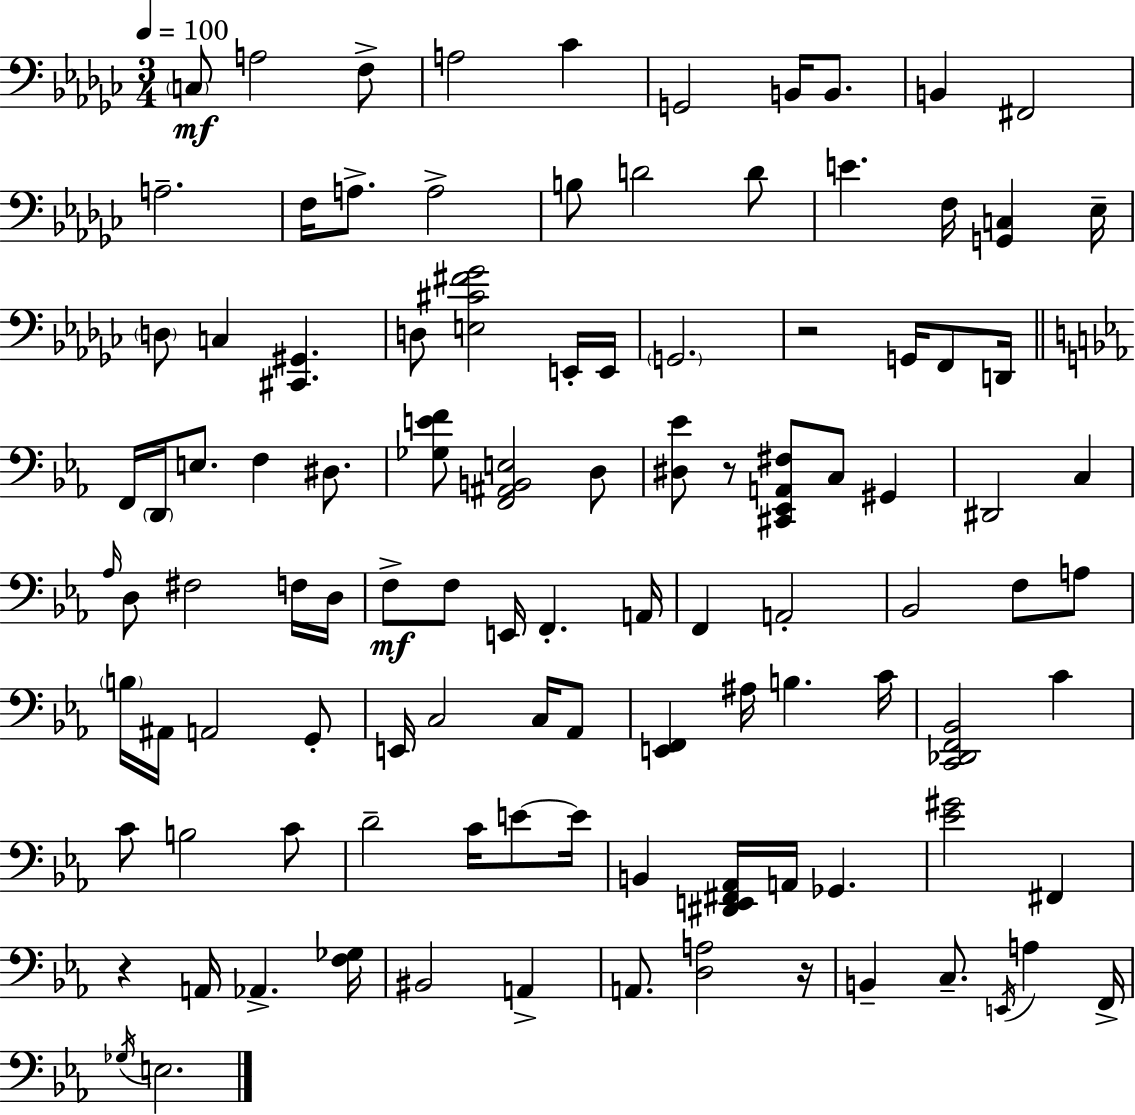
X:1
T:
M:3/4
L:1/8
Q:1/4=100
K:Ebm clef=bass
!mf!=C, =A,4 !accent!F, | =A,4 C2 | =G,,4 =B,,/2 =B,,3/2 | =B,,2 ^F,,4 |
!tenuto!=A,6 | F,/2 !accent!=A,3/2 !accent!=A,4 | =B, =D4 =D | =E3 F,/2 [=G,,=C,]2 !tenuto!_E,/2 |
=D, =C,2 [^C,,^G,,]3 | =D, [=E,^C^FG]4 .=E,,/2 =E,,/2 | =G,,6 | z4 =G,,/2 F,, =D,,/2 ||
K:Cm clef=bass
F,,/2 D,,/2 =E,3/2 F,2 ^D,3/2 | [_G,=EF] [F,,^A,,=B,,=E,]4 D, | [^D,E] z [^C,,E,,=A,,^F,] =C, ^G,,2 | ^D,,4 C,2 |
{A,/2} D, ^F,4 =F,/2 D,/2 | !mf!!accent!F, F, =E,,/2 .F,,3 =A,,/2 | F,,2 .=A,,4 | B,,4 F, =A, |
=B,/2 ^A,,/2 =A,,4 .G,, | =E,,/2 C,4 C,/2 A,, | [=E,,F,,]2 ^A,/2 =B,3 C/2 | [C,,_D,,F,,B,,]4 C2 |
C =B,4 C | !tenuto!D4 C/2 =E- =E/2 | =B,,2 [^D,,=E,,^F,,A,,]/2 =A,,/2 _G,,3 | [E^G]4 ^F,,2 |
z2 =A,,/2 !accent!_A,,3 [F,_G,]/2 | ^B,,4 !accent!=A,,2 | =A,,3/2 [D,=A,]4 z/2 | !tenuto!=B,,2 !tenuto!C,3/2 {/=E,,/2} =A,2 !accent!F,,/2 |
{/_G,/2} =E,6 |]